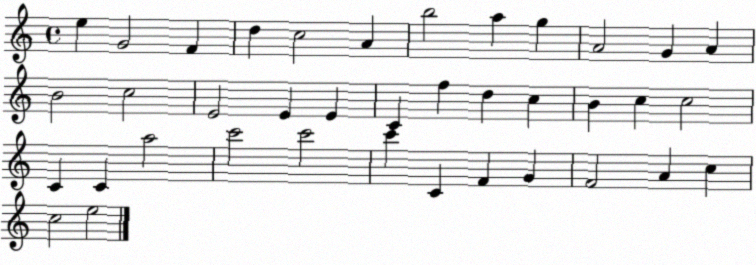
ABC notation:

X:1
T:
M:C
L:1/8
K:C
e2 G4 F2 | d2 c4 A2 | b4 a2 g2 | A4 G2 A2 |
B4 c4 | E4 E2 E2 | C2 f2 d2 c2 | B2 c2 c4 |
C2 C2 a4 | c'4 c'4 | c'2 C2 F2 G2 | F4 A2 c2 |
c4 e4 |]